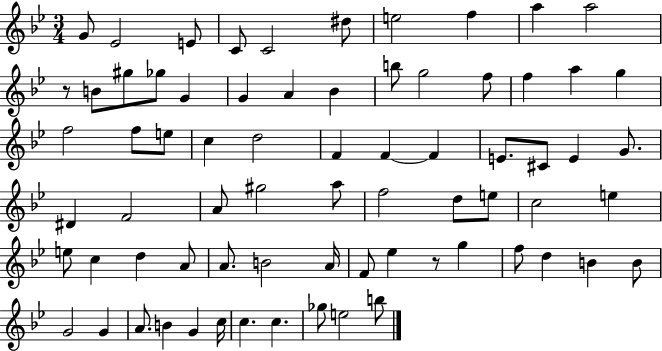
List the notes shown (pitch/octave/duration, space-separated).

G4/e Eb4/h E4/e C4/e C4/h D#5/e E5/h F5/q A5/q A5/h R/e B4/e G#5/e Gb5/e G4/q G4/q A4/q Bb4/q B5/e G5/h F5/e F5/q A5/q G5/q F5/h F5/e E5/e C5/q D5/h F4/q F4/q F4/q E4/e. C#4/e E4/q G4/e. D#4/q F4/h A4/e G#5/h A5/e F5/h D5/e E5/e C5/h E5/q E5/e C5/q D5/q A4/e A4/e. B4/h A4/s F4/e Eb5/q R/e G5/q F5/e D5/q B4/q B4/e G4/h G4/q A4/e. B4/q G4/q C5/s C5/q. C5/q. Gb5/e E5/h B5/e